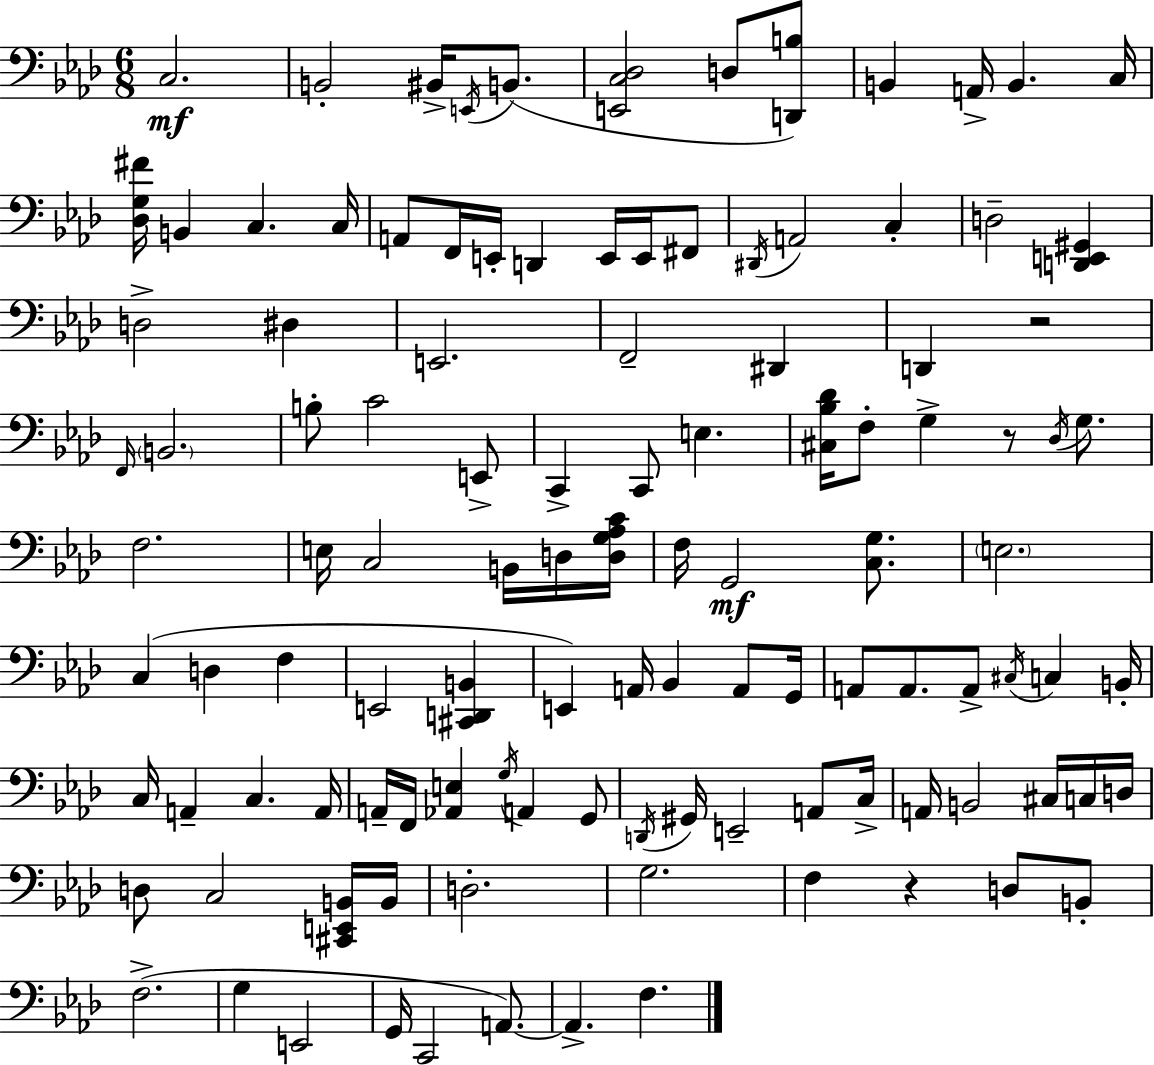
{
  \clef bass
  \numericTimeSignature
  \time 6/8
  \key f \minor
  c2.\mf | b,2-. bis,16-> \acciaccatura { e,16 } b,8.( | <e, c des>2 d8 <d, b>8) | b,4 a,16-> b,4. c16 | \break <des g fis'>16 b,4 c4. c16 | a,8 f,16 e,16-. d,4 e,16 e,16 fis,8 | \acciaccatura { dis,16 } a,2 c4-. | d2-- <d, e, gis,>4 | \break d2-> dis4 | e,2. | f,2-- dis,4 | d,4 r2 | \break \grace { f,16 } \parenthesize b,2. | b8-. c'2 e,8-> | c,4-> c,8 e4. | <cis bes des'>16 f8-. g4-> r8 \acciaccatura { des16 } g8. | \break f2. | e16 c2 b,16 d16 <d g aes c'>16 | f16 g,2\mf <c g>8. | \parenthesize e2. | \break c4( d4 f4 | e,2 <cis, d, b,>4 | e,4) a,16 bes,4 a,8 g,16 | a,8 a,8. a,8-> \acciaccatura { cis16 } c4 b,16-. | \break c16 a,4-- c4. a,16 | a,16-- f,16 <aes, e>4 \acciaccatura { g16 } a,4 g,8 | \acciaccatura { d,16 } gis,16 e,2-- a,8 c16-> | a,16 b,2 cis16 c16 d16 | \break d8 c2 <cis, e, b,>16 b,16 | d2.-. | g2. | f4 r4 d8 b,8-. | \break f2.->( | g4 e,2 | g,16 c,2 a,8.~) | a,4.-> f4. | \break \bar "|."
}